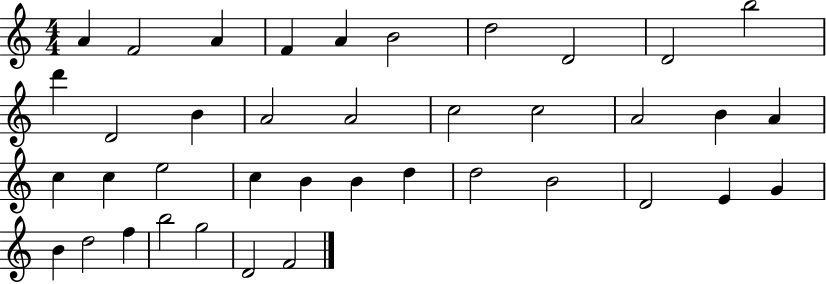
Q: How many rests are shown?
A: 0